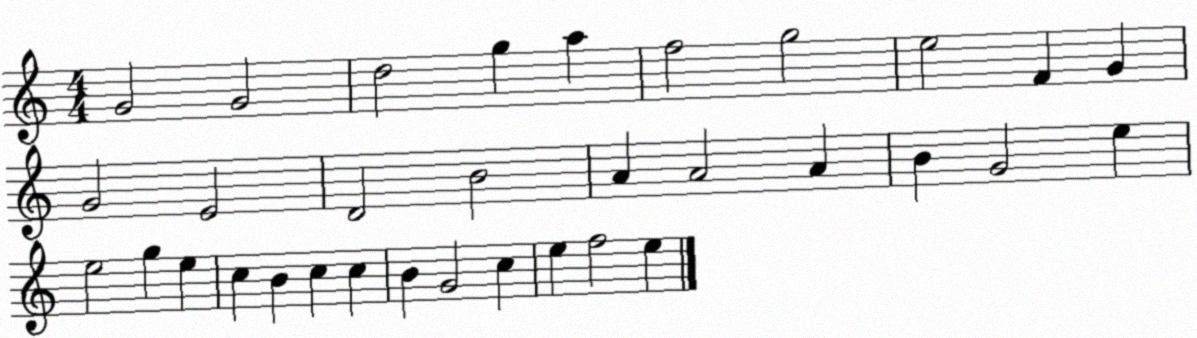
X:1
T:
M:4/4
L:1/8
K:C
G4 G4 | d4 g2 a2 | f4 g4 | e4 F2 G2 |
G4 E4 | D4 B4 | A2 A4 A2 | B2 G4 e2 |
e4 g2 e2 | c2 B2 c2 c2 | B2 G4 c2 | e2 f4 e2 |]